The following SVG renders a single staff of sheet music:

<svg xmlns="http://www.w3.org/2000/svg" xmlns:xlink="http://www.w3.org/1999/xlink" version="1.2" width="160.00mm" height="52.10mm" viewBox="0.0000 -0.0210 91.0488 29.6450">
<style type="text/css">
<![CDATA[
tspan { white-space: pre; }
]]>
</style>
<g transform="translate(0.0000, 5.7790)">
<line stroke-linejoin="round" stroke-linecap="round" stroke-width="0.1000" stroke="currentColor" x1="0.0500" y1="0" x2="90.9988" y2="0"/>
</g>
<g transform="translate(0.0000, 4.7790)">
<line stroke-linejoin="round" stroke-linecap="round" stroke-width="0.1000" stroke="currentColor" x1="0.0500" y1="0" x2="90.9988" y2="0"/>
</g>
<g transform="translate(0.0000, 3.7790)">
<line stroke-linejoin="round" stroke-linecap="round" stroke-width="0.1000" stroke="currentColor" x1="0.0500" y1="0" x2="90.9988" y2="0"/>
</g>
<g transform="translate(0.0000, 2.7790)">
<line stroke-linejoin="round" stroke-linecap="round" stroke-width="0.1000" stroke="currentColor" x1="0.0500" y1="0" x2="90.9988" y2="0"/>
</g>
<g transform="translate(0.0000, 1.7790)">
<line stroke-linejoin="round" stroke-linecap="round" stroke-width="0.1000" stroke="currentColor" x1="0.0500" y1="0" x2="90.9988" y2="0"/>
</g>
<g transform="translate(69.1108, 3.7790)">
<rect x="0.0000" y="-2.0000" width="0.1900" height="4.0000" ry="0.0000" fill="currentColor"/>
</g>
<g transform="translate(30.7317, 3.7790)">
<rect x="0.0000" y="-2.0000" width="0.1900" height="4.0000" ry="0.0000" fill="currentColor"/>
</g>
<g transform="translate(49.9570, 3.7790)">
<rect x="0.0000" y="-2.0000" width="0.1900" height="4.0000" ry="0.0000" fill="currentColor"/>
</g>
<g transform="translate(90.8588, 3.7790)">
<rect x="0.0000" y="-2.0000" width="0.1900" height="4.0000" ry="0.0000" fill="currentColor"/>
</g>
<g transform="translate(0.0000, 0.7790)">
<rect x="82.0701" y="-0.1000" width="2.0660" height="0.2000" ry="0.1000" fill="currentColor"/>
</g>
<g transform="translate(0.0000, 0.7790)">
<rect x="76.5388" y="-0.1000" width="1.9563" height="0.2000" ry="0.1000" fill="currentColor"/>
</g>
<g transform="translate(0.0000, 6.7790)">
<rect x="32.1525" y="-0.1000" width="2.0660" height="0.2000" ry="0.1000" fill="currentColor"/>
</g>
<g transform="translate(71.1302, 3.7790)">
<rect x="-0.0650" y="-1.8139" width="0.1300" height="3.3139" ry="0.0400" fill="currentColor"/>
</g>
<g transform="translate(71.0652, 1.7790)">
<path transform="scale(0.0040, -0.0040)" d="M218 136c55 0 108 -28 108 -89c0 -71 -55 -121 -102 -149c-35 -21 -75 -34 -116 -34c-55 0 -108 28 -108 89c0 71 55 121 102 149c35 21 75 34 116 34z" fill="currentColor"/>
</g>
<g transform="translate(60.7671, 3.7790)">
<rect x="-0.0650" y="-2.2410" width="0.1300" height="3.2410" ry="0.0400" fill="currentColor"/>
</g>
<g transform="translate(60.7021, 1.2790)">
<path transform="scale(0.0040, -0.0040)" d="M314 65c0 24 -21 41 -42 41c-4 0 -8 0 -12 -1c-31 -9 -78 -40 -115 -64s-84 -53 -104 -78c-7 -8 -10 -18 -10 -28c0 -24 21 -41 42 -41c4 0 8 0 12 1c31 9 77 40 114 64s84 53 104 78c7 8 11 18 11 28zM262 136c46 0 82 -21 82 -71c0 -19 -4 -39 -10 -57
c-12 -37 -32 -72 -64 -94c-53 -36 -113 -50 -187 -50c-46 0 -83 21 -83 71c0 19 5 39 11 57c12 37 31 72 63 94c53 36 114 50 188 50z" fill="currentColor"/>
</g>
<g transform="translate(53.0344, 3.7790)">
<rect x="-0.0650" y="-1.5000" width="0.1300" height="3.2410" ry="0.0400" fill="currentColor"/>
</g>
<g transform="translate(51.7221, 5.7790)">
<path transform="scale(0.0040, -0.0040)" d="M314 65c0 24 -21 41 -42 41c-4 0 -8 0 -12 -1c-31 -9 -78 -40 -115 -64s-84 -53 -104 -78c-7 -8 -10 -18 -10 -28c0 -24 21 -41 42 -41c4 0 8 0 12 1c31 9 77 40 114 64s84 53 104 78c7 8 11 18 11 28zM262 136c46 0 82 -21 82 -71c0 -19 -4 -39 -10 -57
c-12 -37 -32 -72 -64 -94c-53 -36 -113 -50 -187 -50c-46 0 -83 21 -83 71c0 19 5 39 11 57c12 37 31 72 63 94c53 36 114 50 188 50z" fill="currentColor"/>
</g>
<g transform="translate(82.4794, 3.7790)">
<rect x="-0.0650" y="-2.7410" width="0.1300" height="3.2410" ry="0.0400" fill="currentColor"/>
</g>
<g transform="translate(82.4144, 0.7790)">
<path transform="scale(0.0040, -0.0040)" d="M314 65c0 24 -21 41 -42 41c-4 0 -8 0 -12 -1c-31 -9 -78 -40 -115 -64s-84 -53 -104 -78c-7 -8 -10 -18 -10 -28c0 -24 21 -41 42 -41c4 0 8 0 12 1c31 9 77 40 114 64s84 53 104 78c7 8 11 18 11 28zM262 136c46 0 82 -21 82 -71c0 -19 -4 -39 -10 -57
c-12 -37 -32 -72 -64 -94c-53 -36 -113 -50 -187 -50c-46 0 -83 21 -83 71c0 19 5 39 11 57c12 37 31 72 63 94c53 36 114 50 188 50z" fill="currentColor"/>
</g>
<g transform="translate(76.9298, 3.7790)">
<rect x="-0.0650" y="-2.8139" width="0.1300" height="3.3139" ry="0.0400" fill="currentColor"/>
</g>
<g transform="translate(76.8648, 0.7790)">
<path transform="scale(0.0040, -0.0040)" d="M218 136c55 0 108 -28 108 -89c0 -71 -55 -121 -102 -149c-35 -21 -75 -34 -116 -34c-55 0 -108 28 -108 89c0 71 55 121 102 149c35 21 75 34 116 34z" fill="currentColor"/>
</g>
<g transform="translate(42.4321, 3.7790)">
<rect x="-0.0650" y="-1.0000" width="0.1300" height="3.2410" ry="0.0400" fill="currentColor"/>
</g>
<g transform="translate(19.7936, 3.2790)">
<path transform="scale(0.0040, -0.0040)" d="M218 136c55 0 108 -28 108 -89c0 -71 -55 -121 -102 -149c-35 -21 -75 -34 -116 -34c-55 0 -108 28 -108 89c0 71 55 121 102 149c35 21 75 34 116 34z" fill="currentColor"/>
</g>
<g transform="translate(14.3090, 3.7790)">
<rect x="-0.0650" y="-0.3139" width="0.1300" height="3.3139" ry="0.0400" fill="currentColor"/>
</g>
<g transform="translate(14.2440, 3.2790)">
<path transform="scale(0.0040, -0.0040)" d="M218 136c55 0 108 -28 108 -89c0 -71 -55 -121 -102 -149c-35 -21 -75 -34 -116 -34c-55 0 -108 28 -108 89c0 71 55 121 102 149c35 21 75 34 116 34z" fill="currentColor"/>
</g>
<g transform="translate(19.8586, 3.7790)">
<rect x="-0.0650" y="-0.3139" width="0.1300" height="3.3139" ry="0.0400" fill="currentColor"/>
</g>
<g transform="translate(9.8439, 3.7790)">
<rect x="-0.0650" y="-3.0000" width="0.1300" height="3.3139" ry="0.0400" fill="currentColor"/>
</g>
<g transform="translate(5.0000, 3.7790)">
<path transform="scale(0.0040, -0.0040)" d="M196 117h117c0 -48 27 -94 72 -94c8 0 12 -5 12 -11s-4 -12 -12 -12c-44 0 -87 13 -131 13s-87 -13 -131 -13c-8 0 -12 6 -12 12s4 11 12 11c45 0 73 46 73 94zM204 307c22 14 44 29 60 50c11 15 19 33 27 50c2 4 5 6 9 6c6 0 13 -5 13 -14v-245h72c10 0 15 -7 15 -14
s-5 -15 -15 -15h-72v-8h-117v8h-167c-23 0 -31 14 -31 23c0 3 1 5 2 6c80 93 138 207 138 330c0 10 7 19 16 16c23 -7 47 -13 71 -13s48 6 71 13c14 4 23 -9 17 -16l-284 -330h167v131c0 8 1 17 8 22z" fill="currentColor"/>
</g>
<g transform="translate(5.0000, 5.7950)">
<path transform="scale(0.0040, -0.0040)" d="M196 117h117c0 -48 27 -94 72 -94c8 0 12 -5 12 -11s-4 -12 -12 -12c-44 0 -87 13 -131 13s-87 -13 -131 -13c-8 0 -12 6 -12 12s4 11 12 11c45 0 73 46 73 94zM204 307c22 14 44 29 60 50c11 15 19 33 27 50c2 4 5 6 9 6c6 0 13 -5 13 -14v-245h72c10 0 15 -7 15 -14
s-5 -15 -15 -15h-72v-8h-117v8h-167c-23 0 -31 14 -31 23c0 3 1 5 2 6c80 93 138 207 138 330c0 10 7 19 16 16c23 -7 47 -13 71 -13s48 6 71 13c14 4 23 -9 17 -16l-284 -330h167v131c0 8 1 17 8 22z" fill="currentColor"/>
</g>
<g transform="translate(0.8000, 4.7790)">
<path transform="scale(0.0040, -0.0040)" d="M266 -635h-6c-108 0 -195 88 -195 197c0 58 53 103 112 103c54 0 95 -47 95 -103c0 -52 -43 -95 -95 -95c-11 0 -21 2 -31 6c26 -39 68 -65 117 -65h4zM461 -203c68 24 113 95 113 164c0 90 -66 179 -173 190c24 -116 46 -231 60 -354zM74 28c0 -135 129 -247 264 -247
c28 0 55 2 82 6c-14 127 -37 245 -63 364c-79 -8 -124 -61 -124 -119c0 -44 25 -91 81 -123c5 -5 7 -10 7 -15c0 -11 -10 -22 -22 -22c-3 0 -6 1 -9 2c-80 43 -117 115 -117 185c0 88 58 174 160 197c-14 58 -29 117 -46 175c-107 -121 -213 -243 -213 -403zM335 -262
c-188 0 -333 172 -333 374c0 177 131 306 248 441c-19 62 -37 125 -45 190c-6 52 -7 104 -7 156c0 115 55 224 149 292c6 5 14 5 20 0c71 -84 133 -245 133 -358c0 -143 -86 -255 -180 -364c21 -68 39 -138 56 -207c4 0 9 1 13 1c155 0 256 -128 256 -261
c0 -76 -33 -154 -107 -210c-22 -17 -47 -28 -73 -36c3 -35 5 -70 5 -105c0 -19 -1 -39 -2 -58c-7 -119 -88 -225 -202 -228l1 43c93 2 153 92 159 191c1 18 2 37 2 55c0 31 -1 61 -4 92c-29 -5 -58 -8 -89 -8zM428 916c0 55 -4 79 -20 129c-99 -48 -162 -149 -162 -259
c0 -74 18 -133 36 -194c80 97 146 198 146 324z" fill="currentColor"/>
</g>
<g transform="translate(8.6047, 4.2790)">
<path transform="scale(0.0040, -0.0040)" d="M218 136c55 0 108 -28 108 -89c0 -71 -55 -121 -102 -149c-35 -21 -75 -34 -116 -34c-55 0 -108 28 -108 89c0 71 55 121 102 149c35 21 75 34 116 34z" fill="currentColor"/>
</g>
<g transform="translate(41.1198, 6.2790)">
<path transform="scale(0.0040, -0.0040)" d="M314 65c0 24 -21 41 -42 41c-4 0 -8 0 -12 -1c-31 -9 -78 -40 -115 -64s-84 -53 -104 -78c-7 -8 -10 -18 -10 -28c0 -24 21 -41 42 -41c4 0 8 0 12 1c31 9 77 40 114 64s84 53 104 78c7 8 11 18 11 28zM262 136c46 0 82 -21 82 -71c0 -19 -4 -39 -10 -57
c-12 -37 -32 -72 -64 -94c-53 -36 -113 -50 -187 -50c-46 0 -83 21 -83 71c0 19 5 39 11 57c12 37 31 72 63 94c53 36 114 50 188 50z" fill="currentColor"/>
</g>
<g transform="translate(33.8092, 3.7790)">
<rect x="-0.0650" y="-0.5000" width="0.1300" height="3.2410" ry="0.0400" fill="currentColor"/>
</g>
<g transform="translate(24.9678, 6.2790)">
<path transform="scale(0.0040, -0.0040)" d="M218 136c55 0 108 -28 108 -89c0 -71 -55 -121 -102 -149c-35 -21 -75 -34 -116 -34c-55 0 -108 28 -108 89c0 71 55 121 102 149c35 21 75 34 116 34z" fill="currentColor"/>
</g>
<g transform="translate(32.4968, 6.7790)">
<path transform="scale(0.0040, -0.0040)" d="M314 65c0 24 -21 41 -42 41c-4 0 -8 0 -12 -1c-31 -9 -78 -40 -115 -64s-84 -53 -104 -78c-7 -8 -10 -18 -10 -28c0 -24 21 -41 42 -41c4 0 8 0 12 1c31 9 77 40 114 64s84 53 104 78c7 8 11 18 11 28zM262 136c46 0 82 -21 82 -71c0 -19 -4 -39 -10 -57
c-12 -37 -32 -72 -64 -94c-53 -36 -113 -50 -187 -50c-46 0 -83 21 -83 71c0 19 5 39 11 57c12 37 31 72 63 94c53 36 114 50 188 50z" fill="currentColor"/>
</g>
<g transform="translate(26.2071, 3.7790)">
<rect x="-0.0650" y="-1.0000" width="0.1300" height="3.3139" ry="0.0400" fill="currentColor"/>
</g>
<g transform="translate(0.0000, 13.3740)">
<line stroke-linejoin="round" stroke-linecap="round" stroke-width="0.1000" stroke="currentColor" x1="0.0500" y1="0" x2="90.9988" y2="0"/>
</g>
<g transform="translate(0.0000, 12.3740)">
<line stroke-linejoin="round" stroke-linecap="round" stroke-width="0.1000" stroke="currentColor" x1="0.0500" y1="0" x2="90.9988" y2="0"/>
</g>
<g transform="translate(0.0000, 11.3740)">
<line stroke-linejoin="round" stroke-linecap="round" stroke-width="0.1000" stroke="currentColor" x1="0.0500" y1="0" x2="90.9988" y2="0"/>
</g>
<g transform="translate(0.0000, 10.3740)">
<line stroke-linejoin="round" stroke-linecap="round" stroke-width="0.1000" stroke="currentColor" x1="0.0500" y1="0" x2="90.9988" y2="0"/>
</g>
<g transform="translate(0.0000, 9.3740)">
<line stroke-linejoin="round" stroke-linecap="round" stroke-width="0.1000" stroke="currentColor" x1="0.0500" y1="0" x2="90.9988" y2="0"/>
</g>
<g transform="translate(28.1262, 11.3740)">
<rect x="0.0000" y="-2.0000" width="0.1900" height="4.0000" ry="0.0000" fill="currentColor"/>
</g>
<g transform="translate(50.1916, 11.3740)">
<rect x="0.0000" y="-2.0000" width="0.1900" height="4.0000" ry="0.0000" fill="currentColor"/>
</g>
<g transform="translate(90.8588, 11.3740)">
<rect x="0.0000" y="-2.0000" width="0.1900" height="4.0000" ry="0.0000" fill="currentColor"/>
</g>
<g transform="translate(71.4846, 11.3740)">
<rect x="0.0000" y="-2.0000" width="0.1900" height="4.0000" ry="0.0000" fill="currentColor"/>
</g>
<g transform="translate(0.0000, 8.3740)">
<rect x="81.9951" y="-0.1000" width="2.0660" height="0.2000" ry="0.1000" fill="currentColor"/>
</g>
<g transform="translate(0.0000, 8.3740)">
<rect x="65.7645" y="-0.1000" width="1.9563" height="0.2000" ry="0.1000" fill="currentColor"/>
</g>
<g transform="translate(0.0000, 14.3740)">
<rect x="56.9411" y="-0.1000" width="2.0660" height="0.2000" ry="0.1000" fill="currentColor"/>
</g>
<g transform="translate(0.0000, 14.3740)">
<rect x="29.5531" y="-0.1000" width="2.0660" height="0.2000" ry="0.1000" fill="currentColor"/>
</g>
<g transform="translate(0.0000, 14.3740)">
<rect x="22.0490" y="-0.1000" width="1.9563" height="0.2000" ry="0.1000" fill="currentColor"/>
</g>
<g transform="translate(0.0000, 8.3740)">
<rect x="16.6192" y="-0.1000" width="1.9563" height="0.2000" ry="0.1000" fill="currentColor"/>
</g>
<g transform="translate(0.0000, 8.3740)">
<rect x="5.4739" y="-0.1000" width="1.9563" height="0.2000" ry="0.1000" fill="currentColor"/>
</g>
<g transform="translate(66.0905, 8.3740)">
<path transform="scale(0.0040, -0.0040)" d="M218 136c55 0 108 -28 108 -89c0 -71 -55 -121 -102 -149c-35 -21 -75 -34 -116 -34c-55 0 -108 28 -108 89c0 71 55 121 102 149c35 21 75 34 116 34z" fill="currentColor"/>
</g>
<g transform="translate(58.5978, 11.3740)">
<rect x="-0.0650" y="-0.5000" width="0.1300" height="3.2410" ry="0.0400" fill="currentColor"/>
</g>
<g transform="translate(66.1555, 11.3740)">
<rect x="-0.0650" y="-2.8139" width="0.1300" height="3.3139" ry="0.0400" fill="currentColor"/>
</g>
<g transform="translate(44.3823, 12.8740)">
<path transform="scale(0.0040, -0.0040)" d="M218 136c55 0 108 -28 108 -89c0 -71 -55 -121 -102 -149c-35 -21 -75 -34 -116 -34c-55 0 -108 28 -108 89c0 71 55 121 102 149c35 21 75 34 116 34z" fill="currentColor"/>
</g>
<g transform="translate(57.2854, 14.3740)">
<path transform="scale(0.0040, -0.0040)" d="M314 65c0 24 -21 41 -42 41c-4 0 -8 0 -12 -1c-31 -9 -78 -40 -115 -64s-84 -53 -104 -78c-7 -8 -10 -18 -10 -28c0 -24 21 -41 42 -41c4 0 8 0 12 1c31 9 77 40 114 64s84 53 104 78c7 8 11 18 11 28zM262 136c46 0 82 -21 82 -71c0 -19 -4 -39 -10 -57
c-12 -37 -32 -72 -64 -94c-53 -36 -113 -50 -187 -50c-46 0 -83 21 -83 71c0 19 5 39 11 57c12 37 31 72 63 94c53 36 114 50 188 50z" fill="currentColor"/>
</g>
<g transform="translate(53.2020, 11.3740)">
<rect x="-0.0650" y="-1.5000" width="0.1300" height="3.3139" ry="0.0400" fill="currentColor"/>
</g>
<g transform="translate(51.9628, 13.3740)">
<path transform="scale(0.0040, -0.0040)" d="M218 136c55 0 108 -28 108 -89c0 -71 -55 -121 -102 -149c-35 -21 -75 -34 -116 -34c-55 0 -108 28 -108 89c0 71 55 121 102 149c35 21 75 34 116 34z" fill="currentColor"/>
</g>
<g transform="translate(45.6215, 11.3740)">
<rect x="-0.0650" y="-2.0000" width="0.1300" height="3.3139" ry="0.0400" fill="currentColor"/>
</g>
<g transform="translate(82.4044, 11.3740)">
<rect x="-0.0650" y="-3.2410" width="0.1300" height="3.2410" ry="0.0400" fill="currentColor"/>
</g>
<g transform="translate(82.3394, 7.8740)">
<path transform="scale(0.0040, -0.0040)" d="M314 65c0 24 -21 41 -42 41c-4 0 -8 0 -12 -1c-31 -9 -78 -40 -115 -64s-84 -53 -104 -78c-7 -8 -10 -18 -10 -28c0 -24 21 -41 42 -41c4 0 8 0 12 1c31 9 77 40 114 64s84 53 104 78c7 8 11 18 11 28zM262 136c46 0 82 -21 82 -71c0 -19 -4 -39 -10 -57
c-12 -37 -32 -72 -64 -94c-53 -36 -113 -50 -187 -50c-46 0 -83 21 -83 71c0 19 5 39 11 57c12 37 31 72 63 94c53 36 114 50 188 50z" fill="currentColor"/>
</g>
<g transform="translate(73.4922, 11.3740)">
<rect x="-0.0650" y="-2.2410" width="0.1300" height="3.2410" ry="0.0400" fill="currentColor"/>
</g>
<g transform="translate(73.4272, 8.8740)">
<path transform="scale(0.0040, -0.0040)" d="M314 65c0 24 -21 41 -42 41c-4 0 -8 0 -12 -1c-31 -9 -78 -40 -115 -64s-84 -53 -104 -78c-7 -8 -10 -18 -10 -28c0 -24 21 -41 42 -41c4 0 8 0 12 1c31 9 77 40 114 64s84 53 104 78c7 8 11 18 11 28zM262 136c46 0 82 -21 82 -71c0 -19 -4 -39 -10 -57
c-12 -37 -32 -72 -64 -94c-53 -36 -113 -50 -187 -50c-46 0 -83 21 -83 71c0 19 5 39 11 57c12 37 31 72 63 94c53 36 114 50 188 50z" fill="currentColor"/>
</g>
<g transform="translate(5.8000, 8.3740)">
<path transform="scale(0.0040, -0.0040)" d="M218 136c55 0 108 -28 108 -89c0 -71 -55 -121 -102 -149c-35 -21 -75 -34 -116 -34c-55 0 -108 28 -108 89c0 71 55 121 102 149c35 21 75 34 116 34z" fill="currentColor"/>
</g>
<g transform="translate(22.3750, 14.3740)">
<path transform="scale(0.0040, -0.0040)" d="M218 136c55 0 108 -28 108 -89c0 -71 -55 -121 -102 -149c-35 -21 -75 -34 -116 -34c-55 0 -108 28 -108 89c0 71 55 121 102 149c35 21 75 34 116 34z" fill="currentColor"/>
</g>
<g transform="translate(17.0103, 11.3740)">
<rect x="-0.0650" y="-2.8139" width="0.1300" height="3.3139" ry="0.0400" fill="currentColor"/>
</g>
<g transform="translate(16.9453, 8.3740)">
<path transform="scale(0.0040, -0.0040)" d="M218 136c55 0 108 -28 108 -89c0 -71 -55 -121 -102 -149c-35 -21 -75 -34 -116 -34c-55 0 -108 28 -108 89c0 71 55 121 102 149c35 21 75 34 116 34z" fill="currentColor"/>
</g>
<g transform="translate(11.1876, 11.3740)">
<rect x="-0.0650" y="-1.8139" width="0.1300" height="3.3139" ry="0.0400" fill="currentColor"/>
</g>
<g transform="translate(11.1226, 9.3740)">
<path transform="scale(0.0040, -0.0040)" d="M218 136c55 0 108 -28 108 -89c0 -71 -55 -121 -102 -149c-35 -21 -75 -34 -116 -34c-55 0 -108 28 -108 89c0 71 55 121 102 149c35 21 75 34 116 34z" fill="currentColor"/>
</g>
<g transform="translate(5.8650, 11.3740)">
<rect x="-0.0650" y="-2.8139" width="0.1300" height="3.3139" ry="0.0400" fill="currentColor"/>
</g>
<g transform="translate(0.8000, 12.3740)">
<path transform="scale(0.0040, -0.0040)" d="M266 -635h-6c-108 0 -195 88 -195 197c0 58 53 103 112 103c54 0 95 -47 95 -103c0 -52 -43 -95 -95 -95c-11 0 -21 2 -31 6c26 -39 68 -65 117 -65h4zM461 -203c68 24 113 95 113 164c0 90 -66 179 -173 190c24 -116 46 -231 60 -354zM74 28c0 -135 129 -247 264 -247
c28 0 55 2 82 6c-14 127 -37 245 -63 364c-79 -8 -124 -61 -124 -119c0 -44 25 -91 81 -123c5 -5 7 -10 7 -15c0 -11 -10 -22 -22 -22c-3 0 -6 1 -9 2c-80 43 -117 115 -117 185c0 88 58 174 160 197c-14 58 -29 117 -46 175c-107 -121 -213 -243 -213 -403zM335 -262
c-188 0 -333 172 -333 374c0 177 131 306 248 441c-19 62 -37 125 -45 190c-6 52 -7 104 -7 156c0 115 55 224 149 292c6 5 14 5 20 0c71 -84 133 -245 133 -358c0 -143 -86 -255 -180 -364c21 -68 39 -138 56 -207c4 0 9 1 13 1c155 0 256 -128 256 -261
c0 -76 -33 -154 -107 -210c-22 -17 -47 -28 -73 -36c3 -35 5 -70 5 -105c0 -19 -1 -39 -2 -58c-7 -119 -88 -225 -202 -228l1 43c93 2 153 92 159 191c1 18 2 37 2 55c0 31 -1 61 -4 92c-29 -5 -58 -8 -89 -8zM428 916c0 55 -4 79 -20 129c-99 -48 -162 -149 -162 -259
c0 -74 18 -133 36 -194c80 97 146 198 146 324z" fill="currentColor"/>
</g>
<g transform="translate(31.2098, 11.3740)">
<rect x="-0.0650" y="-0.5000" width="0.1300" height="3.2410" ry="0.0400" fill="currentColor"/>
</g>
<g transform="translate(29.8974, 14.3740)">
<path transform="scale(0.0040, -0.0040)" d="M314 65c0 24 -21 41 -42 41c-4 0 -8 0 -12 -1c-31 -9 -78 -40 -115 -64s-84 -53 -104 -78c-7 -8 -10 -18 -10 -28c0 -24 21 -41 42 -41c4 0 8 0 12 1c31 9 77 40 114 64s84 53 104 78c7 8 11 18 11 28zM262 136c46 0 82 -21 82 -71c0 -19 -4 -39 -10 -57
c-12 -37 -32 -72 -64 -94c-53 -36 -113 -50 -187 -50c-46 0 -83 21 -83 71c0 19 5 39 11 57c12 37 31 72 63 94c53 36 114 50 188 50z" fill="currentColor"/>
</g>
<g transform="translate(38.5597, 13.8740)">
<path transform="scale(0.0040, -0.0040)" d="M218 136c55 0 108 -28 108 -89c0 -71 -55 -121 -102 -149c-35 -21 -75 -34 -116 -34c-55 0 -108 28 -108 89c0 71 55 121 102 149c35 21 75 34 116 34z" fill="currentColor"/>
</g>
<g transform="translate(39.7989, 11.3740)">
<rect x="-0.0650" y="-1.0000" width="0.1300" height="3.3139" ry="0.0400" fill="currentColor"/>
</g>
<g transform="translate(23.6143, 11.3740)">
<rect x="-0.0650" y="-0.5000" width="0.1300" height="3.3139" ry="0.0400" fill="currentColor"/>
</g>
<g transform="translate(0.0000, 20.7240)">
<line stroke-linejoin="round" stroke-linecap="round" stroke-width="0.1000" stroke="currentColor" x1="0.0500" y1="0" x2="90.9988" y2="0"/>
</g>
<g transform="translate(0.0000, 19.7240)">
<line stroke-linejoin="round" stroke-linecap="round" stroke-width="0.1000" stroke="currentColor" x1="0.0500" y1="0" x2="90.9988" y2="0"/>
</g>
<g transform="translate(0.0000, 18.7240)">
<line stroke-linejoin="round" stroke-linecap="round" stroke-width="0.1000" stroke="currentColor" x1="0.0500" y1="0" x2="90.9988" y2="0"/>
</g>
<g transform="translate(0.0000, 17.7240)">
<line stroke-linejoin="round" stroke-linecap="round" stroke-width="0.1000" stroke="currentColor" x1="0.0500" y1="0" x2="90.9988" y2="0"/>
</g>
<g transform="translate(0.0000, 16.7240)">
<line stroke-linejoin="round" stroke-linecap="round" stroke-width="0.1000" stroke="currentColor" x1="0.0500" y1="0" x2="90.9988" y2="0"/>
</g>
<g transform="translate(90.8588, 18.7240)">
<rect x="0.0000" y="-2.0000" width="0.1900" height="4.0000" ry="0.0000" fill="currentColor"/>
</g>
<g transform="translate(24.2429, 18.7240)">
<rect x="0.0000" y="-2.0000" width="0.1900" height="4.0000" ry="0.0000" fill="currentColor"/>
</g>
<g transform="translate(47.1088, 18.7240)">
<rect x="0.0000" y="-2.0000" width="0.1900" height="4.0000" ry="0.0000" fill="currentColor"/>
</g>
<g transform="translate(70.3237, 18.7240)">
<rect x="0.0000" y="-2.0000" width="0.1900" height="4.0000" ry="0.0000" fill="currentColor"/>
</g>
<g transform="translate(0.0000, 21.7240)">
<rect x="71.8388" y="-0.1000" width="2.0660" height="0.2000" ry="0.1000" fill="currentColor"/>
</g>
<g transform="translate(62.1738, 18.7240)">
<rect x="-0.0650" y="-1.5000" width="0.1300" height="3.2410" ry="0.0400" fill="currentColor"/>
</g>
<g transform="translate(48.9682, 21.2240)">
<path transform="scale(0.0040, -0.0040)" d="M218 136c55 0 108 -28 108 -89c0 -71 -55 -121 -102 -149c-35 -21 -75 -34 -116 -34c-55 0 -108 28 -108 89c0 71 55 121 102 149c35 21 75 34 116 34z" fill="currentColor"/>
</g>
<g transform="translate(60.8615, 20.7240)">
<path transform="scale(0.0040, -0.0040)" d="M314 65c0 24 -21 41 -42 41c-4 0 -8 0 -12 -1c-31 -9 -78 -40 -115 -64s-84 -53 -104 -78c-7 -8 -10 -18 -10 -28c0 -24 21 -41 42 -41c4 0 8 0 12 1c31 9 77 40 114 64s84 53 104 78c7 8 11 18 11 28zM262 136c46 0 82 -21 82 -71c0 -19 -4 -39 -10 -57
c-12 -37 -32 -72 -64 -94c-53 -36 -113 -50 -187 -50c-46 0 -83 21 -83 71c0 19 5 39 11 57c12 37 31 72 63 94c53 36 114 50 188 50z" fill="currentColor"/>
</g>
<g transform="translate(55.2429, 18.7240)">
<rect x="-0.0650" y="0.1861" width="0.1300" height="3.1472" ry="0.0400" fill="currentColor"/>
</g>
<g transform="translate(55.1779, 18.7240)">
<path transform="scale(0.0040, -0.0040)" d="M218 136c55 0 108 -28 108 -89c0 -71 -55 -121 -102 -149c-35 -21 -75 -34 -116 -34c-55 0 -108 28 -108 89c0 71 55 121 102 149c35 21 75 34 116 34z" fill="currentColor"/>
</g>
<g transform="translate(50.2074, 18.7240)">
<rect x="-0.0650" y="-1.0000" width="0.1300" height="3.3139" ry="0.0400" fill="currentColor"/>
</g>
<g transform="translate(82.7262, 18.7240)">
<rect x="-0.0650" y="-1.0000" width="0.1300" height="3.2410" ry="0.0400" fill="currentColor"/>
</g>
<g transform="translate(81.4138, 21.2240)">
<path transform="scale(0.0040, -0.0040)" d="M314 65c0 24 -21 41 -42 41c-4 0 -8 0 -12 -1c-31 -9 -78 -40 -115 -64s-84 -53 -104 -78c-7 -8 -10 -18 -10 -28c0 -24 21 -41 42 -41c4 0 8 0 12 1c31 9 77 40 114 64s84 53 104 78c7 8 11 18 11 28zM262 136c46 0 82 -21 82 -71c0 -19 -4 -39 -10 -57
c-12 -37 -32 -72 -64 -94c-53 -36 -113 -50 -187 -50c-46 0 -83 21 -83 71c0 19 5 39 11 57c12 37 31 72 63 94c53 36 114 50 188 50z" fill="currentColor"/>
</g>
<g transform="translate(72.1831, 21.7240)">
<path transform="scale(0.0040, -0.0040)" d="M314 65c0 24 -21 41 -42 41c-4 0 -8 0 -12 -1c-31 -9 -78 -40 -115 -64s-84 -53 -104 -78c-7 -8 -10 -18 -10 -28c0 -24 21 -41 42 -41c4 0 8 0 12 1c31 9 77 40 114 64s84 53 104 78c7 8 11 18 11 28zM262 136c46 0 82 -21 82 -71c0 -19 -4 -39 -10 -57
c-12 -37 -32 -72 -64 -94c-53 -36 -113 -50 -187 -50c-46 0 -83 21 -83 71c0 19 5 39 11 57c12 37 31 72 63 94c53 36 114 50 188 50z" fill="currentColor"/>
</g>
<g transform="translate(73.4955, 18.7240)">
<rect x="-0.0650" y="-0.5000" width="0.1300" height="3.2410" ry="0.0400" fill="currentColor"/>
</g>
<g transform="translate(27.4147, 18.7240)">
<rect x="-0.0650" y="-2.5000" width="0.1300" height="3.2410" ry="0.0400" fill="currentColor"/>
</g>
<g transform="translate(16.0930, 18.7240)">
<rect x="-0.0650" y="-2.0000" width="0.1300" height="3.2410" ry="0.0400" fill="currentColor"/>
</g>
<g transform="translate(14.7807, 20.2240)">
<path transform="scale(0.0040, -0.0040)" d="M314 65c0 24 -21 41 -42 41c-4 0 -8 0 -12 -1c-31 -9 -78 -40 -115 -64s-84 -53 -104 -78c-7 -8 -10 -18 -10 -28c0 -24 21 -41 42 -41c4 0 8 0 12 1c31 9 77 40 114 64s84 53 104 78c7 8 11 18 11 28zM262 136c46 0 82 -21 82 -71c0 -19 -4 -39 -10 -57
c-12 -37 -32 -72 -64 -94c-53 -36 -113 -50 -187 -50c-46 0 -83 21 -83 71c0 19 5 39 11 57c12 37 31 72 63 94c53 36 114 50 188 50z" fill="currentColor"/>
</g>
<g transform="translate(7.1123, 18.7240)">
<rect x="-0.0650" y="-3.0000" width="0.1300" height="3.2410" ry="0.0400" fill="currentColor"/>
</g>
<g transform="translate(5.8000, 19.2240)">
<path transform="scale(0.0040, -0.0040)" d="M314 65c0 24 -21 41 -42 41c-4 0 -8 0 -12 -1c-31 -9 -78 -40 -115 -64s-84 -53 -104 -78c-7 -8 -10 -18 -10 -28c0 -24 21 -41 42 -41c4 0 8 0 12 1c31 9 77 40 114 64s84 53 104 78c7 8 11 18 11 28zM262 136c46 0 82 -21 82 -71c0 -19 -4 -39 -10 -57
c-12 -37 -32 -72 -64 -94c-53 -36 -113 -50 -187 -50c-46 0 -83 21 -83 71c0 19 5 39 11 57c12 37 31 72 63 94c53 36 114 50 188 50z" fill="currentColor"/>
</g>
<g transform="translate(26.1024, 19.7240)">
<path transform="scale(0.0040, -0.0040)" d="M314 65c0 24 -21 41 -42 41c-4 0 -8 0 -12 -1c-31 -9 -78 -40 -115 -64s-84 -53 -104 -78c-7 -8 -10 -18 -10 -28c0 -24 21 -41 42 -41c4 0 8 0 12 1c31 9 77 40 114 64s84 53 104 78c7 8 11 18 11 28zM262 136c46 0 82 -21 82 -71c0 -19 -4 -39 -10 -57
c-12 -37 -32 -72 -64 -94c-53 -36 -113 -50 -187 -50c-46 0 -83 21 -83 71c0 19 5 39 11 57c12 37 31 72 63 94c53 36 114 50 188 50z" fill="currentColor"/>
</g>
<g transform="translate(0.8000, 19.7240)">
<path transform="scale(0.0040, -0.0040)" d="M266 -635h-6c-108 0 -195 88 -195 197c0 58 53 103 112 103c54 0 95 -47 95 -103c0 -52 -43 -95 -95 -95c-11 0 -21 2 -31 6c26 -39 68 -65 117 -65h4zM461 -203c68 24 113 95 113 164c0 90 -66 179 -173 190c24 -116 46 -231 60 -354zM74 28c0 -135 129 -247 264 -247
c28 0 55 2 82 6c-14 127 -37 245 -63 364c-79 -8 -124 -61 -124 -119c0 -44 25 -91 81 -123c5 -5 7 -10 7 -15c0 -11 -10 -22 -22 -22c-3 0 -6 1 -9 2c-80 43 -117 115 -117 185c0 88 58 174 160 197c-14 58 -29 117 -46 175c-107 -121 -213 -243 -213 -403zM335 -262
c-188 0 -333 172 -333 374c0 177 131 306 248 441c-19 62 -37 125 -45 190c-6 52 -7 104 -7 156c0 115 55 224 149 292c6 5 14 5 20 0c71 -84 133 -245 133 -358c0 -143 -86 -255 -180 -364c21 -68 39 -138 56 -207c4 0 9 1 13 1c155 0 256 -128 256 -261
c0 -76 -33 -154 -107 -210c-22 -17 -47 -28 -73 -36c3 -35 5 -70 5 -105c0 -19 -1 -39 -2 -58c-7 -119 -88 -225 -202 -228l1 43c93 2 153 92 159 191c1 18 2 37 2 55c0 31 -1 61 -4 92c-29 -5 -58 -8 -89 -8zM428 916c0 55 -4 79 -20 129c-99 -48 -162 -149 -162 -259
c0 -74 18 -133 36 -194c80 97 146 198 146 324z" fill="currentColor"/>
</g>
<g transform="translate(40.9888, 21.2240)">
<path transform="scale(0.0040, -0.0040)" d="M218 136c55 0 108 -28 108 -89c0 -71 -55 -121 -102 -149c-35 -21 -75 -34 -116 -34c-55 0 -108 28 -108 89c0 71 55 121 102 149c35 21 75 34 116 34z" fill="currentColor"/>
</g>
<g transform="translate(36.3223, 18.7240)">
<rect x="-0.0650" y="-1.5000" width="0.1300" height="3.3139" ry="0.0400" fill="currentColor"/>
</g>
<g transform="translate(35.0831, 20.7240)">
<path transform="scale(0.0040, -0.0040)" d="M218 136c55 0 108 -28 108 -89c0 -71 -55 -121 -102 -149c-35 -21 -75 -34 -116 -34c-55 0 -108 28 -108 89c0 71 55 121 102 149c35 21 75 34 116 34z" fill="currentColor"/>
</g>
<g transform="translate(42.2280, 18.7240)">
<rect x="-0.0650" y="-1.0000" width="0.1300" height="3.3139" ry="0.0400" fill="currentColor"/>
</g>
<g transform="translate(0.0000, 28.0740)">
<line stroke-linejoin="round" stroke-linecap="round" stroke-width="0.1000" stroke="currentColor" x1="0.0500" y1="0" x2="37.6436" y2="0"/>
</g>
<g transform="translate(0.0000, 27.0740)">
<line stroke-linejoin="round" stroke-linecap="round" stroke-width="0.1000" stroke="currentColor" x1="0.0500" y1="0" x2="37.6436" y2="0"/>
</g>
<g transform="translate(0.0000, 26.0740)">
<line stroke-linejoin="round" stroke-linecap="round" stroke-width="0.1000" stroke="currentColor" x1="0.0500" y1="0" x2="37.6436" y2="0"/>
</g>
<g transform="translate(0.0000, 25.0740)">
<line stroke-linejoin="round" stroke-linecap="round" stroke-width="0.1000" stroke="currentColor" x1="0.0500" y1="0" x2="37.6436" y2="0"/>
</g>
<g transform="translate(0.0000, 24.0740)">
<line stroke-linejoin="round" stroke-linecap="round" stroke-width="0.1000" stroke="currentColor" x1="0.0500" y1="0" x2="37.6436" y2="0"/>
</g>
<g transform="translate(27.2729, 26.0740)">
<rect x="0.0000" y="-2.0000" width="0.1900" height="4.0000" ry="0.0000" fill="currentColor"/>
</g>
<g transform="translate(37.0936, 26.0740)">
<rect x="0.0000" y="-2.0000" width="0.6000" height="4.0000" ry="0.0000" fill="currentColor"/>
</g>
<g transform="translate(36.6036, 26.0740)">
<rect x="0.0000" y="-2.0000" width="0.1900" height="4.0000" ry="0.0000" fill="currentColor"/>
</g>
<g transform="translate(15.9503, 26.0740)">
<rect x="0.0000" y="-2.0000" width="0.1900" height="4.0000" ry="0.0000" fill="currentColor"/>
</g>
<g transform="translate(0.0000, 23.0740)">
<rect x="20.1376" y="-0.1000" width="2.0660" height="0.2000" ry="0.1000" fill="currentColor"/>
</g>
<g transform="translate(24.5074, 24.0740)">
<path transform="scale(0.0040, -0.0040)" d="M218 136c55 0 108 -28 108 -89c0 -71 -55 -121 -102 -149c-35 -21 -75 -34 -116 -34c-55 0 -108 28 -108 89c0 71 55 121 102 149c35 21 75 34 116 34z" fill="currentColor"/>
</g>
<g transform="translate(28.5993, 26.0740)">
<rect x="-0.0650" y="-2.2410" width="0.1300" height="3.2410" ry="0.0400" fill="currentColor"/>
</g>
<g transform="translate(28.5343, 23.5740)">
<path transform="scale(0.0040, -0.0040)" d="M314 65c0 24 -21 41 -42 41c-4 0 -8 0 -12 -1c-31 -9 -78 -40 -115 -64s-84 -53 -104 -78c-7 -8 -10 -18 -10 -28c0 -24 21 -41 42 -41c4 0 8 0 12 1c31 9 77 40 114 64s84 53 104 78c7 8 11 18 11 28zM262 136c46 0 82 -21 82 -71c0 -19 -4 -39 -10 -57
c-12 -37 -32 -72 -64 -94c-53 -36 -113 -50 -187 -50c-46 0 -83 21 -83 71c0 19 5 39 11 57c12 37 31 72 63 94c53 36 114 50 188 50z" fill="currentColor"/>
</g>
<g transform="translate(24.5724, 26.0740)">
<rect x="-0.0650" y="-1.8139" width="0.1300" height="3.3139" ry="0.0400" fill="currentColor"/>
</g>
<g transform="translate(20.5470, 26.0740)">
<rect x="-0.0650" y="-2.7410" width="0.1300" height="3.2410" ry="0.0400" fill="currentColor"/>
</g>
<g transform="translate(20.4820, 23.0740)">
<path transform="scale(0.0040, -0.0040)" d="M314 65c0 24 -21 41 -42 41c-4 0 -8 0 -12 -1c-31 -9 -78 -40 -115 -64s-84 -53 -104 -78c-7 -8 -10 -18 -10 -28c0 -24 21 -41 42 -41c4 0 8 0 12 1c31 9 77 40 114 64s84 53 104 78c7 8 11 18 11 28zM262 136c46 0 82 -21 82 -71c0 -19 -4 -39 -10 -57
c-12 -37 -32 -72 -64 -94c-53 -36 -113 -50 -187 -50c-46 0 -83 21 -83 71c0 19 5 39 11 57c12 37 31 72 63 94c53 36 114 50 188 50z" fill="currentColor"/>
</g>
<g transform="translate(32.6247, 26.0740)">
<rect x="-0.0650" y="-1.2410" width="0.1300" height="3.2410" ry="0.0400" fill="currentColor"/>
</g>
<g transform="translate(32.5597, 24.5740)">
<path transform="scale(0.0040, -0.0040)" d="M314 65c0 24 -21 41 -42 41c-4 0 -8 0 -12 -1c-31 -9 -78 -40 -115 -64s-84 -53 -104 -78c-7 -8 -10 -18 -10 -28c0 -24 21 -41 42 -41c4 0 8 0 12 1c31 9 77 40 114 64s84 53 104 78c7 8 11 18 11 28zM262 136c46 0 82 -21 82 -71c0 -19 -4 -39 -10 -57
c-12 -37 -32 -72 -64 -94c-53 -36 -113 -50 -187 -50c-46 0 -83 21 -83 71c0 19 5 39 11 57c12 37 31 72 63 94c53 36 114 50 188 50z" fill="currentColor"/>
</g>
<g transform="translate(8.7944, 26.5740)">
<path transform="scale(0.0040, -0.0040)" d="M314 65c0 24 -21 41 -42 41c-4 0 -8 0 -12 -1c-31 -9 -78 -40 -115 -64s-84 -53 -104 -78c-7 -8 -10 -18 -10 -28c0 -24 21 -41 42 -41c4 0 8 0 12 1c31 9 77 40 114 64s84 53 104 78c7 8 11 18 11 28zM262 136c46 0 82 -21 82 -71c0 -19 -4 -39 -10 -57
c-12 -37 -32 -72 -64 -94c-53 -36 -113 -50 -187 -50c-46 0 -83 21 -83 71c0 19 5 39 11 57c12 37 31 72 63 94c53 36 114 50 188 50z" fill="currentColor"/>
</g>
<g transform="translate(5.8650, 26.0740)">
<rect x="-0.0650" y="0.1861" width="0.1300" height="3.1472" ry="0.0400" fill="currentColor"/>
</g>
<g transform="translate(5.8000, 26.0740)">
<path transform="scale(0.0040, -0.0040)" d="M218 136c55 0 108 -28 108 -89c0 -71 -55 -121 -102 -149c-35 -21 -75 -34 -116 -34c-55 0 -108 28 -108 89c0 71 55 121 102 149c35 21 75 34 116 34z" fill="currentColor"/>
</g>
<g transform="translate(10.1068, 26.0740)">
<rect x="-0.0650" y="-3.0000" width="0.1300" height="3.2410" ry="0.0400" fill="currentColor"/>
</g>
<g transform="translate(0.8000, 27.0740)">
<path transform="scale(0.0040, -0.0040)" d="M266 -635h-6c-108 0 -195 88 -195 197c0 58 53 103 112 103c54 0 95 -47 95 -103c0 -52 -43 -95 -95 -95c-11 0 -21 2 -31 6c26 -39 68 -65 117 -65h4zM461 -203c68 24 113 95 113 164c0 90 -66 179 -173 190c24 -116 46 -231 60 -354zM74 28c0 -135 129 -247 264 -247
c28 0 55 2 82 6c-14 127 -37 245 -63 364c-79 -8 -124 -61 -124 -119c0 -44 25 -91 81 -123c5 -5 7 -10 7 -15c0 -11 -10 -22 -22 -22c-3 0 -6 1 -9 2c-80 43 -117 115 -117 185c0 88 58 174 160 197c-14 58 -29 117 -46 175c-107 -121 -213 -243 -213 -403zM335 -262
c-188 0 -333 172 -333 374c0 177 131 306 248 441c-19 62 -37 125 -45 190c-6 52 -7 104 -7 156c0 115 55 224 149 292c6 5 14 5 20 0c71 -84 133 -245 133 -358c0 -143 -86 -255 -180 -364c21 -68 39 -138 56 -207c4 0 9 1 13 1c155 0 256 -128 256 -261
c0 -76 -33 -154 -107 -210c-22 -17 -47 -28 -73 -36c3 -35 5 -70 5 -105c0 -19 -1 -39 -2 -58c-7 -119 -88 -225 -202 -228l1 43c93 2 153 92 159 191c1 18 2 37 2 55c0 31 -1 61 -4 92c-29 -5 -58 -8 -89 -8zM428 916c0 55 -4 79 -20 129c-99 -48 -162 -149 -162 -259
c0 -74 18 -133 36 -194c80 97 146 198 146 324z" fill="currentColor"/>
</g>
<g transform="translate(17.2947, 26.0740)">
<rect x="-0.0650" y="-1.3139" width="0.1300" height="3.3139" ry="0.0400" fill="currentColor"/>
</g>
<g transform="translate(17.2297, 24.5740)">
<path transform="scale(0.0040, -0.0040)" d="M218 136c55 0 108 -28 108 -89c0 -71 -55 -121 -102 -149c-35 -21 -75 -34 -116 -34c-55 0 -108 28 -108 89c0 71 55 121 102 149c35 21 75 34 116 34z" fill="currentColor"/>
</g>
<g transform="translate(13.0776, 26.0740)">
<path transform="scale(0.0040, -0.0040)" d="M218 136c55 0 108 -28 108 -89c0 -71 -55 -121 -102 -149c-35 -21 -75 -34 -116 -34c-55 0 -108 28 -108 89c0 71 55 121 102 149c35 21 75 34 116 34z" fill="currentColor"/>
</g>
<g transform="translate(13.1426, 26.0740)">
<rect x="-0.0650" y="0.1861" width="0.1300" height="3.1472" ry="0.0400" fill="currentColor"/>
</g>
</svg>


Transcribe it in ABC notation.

X:1
T:
M:4/4
L:1/8
K:C
A2 c2 c2 D2 | C4 D4 | E4 g4 | f2 a2 a4 |
a2 f2 a2 C2 | C4 D2 F2 | E2 C4 a2 | g4 b4 |
A4 F4 | G4 E2 D2 | D2 B2 E4 | C4 D4 |
B2 A4 B2 | e2 a4 f2 | g4 e4 |]